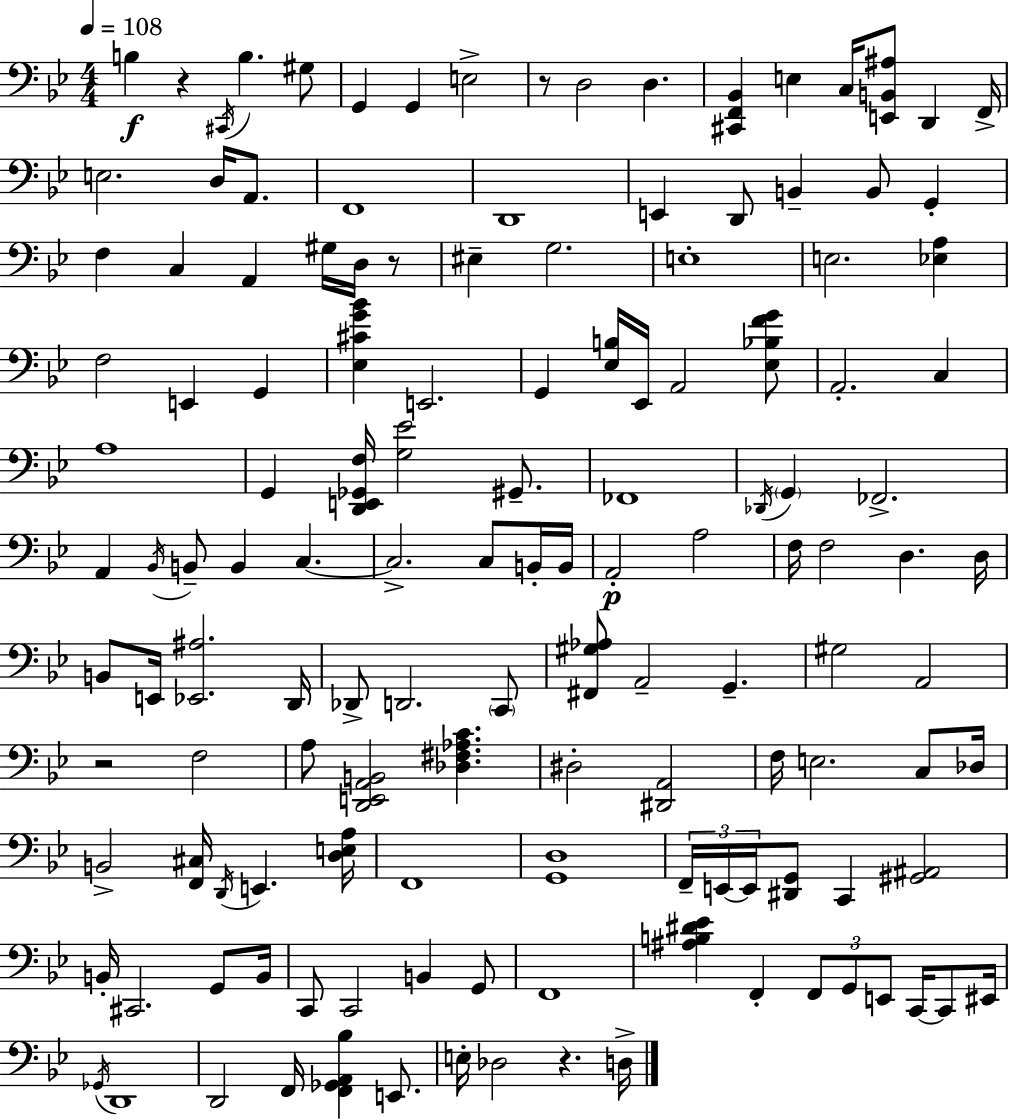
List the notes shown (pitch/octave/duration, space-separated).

B3/q R/q {C#2/s} B3/q. G#3/e G2/q G2/q E3/h R/e D3/h D3/q. [C#2,F2,Bb2]/q E3/q C3/s [E2,B2,A#3]/e D2/q F2/s E3/h. D3/s A2/e. F2/w D2/w E2/q D2/e B2/q B2/e G2/q F3/q C3/q A2/q G#3/s D3/s R/e E#3/q G3/h. E3/w E3/h. [Eb3,A3]/q F3/h E2/q G2/q [Eb3,C#4,G4,Bb4]/q E2/h. G2/q [Eb3,B3]/s Eb2/s A2/h [Eb3,Bb3,F4,G4]/e A2/h. C3/q A3/w G2/q [D2,E2,Gb2,F3]/s [G3,Eb4]/h G#2/e. Fb2/w {Db2/s} G2/q Fb2/h. A2/q {Bb2/s} B2/e B2/q C3/q. C3/h. C3/e B2/s B2/s A2/h A3/h F3/s F3/h D3/q. D3/s B2/e E2/s [Eb2,A#3]/h. D2/s Db2/e D2/h. C2/e [F#2,G#3,Ab3]/e A2/h G2/q. G#3/h A2/h R/h F3/h A3/e [D2,E2,A2,B2]/h [Db3,F#3,Ab3,C4]/q. D#3/h [D#2,A2]/h F3/s E3/h. C3/e Db3/s B2/h [F2,C#3]/s {D2/s} E2/q. [D3,E3,A3]/s F2/w [G2,D3]/w 3(F2/s E2/s E2/s) [D#2,G2]/e C2/q [G#2,A#2]/h B2/s C#2/h. G2/e B2/s C2/e C2/h B2/q G2/e F2/w [A#3,B3,D#4,Eb4]/q F2/q 3(F2/e G2/e E2/e) C2/s C2/e E#2/s {Gb2/s} D2/w D2/h F2/s [F2,Gb2,A2,Bb3]/q E2/e. E3/s Db3/h R/q. D3/s